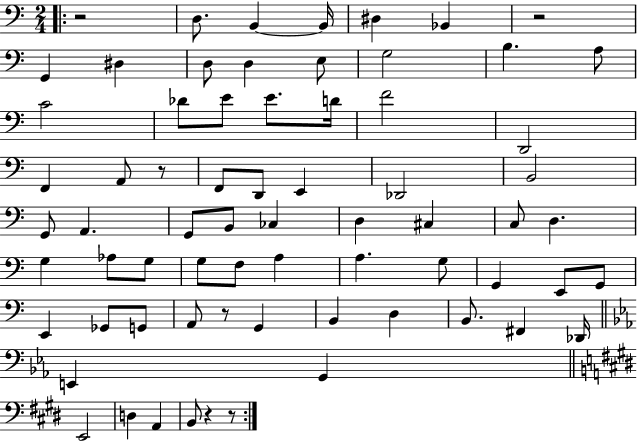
X:1
T:
M:2/4
L:1/8
K:C clef=bass
|: z4 | D,3/2 B,,2- B,,/2 | ^D,2 _B,,2 | z4 |
G,,2 ^D,2 | D, D,2 E, | G,4 | B,3 A, |
C4 | _D E E3/2 =D/2 | F4 | D,,4 |
F,,2 A,, z | F,, D,, E,,2 | _D,,4 | B,,4 |
G,, A,,3 | G,, B,, _C,2 | D,2 ^C,2 | C, D,3 |
G,2 _A, G, | G, F, A,2 | A,3 G, | G,,2 E,, G,, |
E,,2 _G,, =G,, | A,, z G,,2 | B,,2 D,2 | B,,3/2 ^F,,2 _D,,/2 ||
K:Cm clef=bass
=E,,2 G,,2 ||
K:E clef=bass
E,,4 | =D,2 A,,2 | B,, z2 z :|